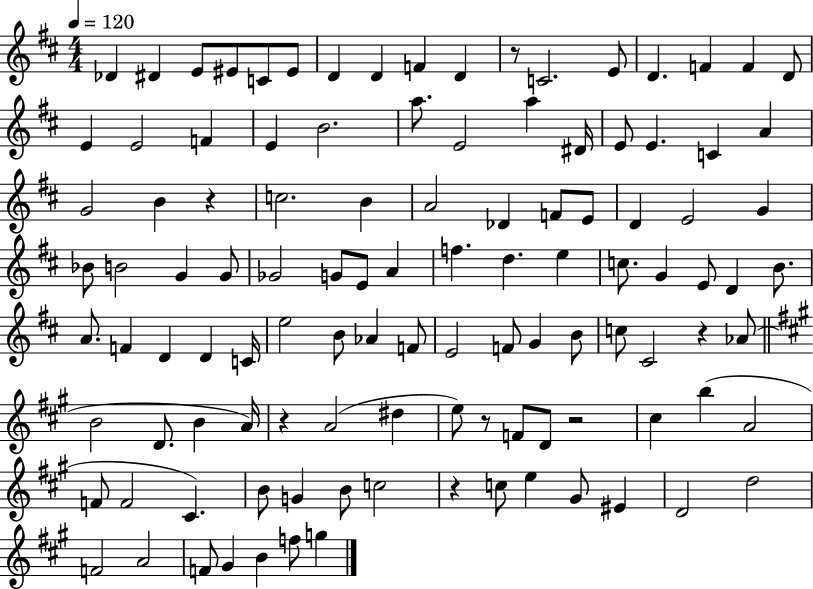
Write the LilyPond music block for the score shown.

{
  \clef treble
  \numericTimeSignature
  \time 4/4
  \key d \major
  \tempo 4 = 120
  des'4 dis'4 e'8 eis'8 c'8 eis'8 | d'4 d'4 f'4 d'4 | r8 c'2. e'8 | d'4. f'4 f'4 d'8 | \break e'4 e'2 f'4 | e'4 b'2. | a''8. e'2 a''4 dis'16 | e'8 e'4. c'4 a'4 | \break g'2 b'4 r4 | c''2. b'4 | a'2 des'4 f'8 e'8 | d'4 e'2 g'4 | \break bes'8 b'2 g'4 g'8 | ges'2 g'8 e'8 a'4 | f''4. d''4. e''4 | c''8. g'4 e'8 d'4 b'8. | \break a'8. f'4 d'4 d'4 c'16 | e''2 b'8 aes'4 f'8 | e'2 f'8 g'4 b'8 | c''8 cis'2 r4 aes'8( | \break \bar "||" \break \key a \major b'2 d'8. b'4 a'16) | r4 a'2( dis''4 | e''8) r8 f'8 d'8 r2 | cis''4 b''4( a'2 | \break f'8 f'2 cis'4.) | b'8 g'4 b'8 c''2 | r4 c''8 e''4 gis'8 eis'4 | d'2 d''2 | \break f'2 a'2 | f'8 gis'4 b'4 f''8 g''4 | \bar "|."
}